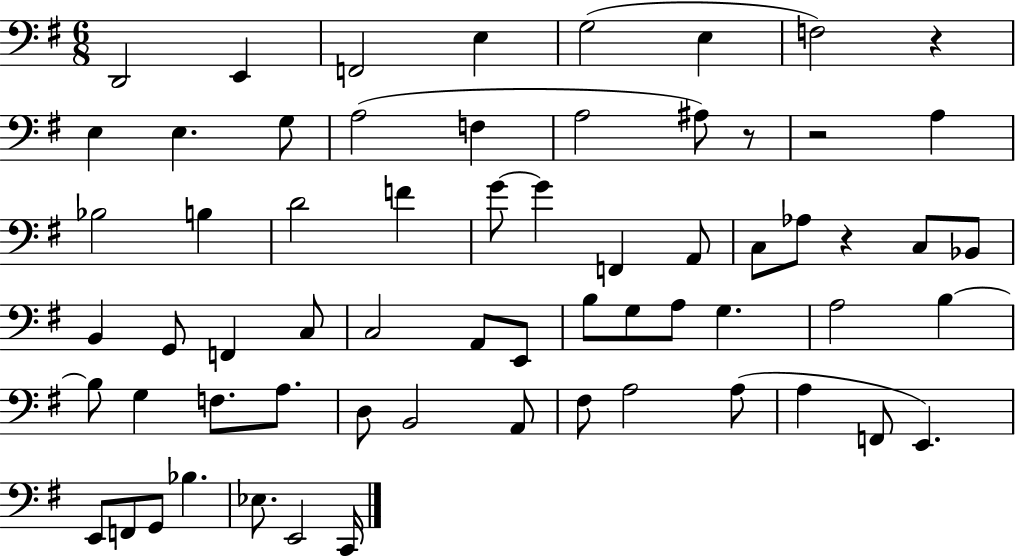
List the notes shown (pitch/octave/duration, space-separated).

D2/h E2/q F2/h E3/q G3/h E3/q F3/h R/q E3/q E3/q. G3/e A3/h F3/q A3/h A#3/e R/e R/h A3/q Bb3/h B3/q D4/h F4/q G4/e G4/q F2/q A2/e C3/e Ab3/e R/q C3/e Bb2/e B2/q G2/e F2/q C3/e C3/h A2/e E2/e B3/e G3/e A3/e G3/q. A3/h B3/q B3/e G3/q F3/e. A3/e. D3/e B2/h A2/e F#3/e A3/h A3/e A3/q F2/e E2/q. E2/e F2/e G2/e Bb3/q. Eb3/e. E2/h C2/s